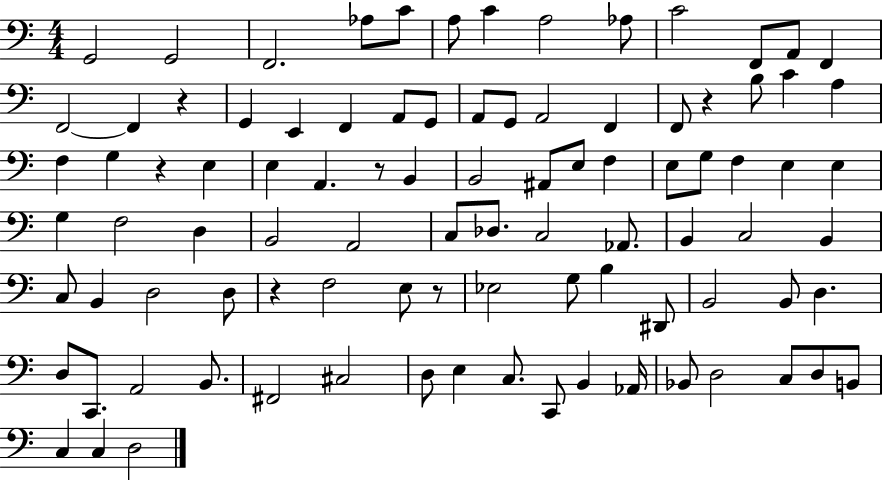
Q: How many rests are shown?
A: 6